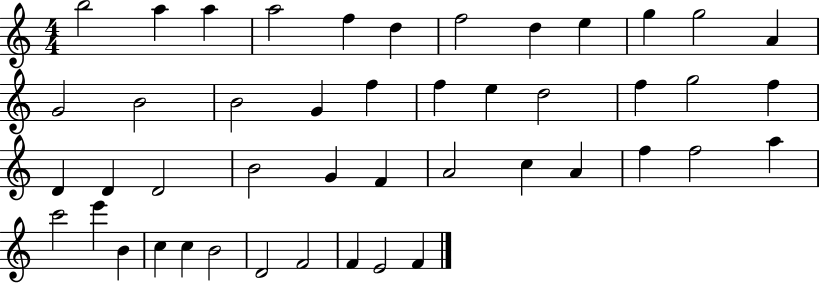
{
  \clef treble
  \numericTimeSignature
  \time 4/4
  \key c \major
  b''2 a''4 a''4 | a''2 f''4 d''4 | f''2 d''4 e''4 | g''4 g''2 a'4 | \break g'2 b'2 | b'2 g'4 f''4 | f''4 e''4 d''2 | f''4 g''2 f''4 | \break d'4 d'4 d'2 | b'2 g'4 f'4 | a'2 c''4 a'4 | f''4 f''2 a''4 | \break c'''2 e'''4 b'4 | c''4 c''4 b'2 | d'2 f'2 | f'4 e'2 f'4 | \break \bar "|."
}